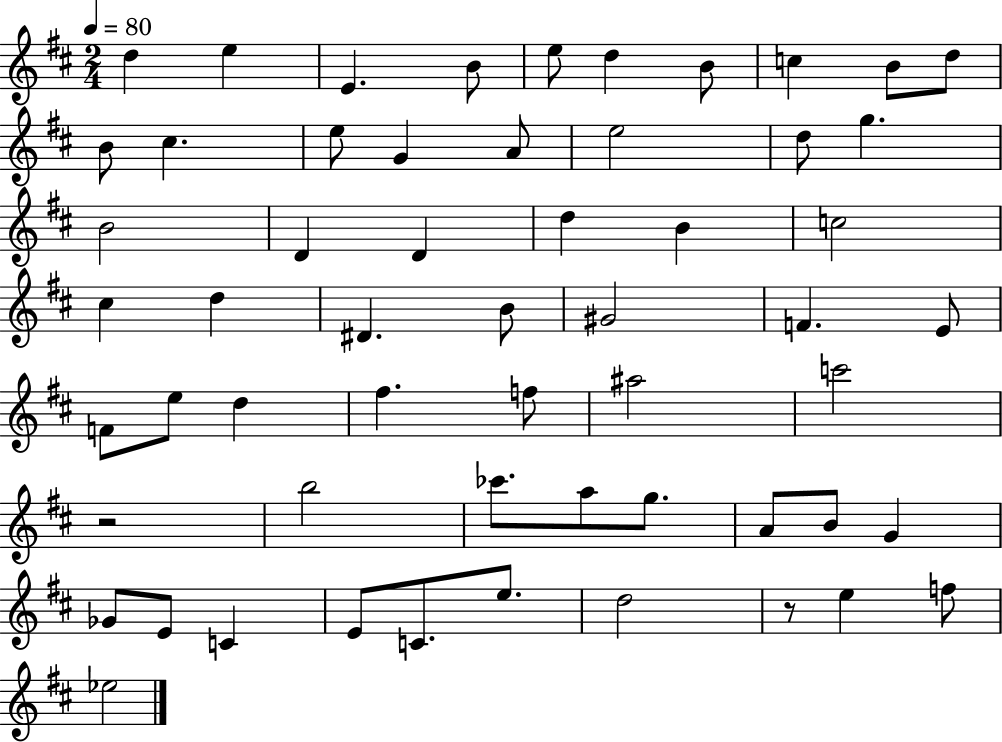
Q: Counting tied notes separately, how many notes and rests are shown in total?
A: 57